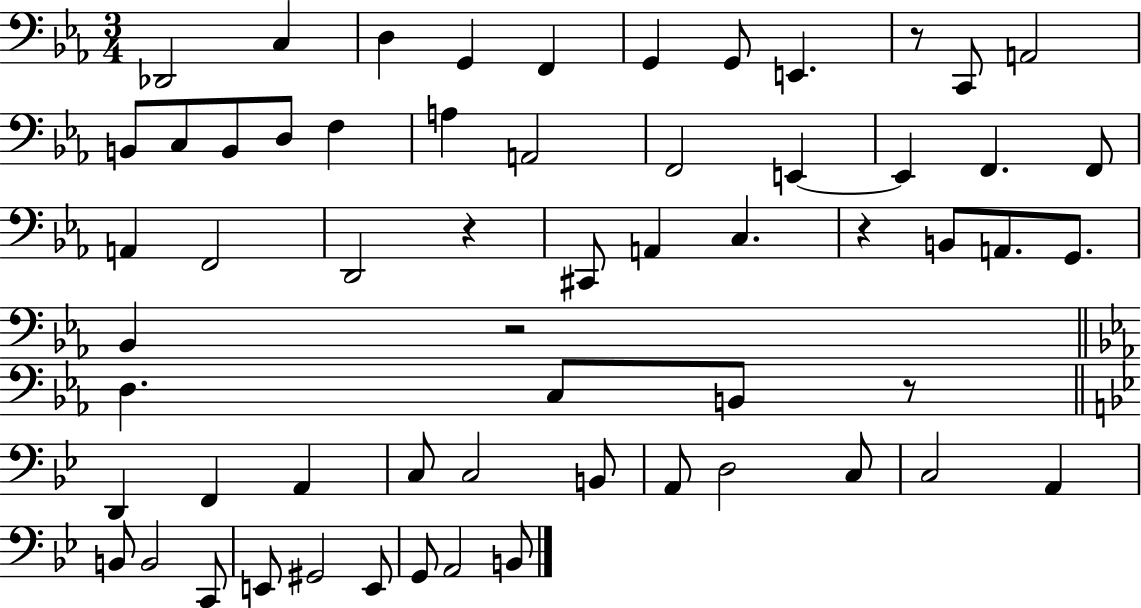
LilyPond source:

{
  \clef bass
  \numericTimeSignature
  \time 3/4
  \key ees \major
  des,2 c4 | d4 g,4 f,4 | g,4 g,8 e,4. | r8 c,8 a,2 | \break b,8 c8 b,8 d8 f4 | a4 a,2 | f,2 e,4~ | e,4 f,4. f,8 | \break a,4 f,2 | d,2 r4 | cis,8 a,4 c4. | r4 b,8 a,8. g,8. | \break bes,4 r2 | \bar "||" \break \key ees \major d4. c8 b,8 r8 | \bar "||" \break \key bes \major d,4 f,4 a,4 | c8 c2 b,8 | a,8 d2 c8 | c2 a,4 | \break b,8 b,2 c,8 | e,8 gis,2 e,8 | g,8 a,2 b,8 | \bar "|."
}